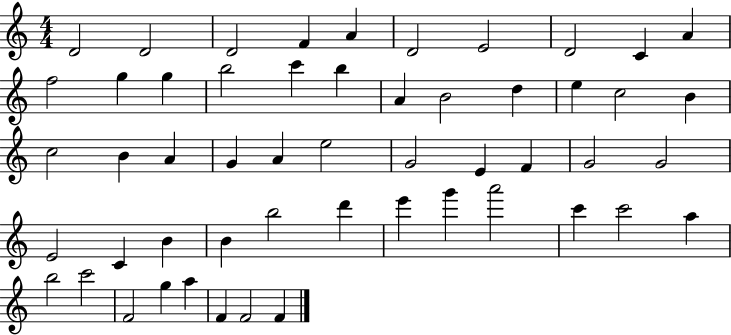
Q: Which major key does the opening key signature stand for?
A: C major